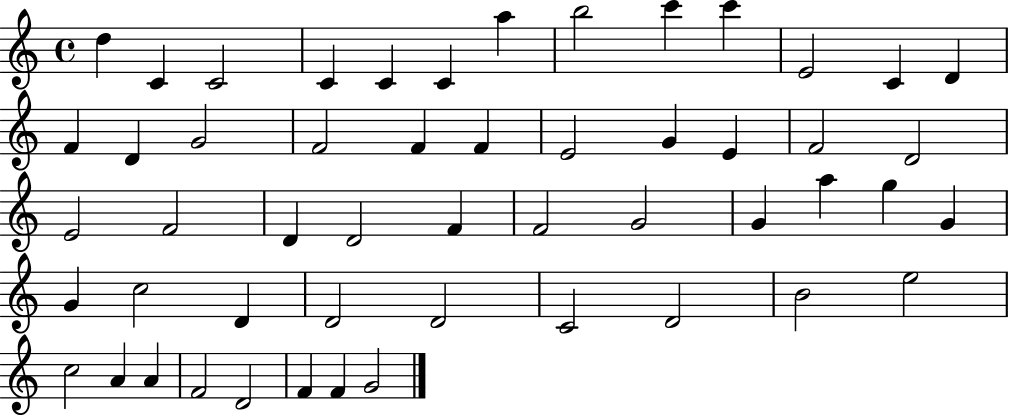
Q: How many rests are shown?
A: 0